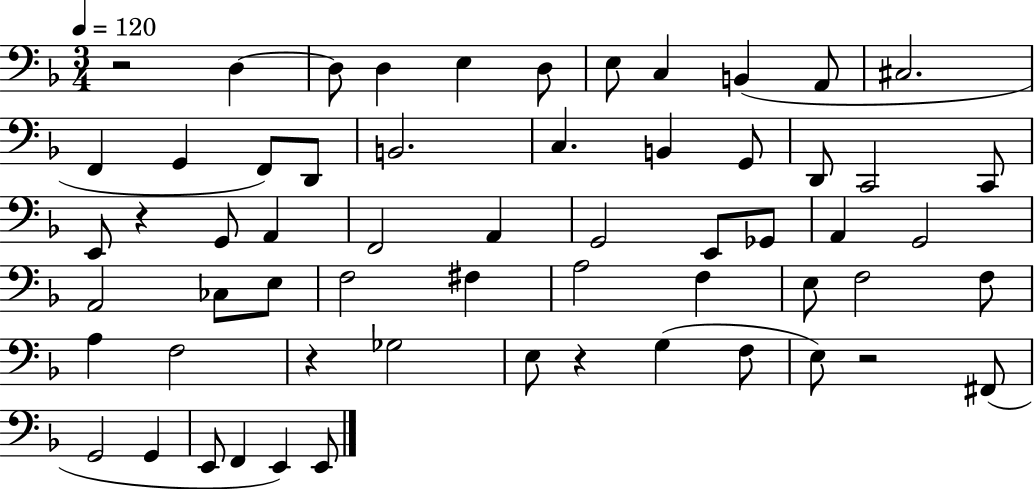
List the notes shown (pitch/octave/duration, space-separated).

R/h D3/q D3/e D3/q E3/q D3/e E3/e C3/q B2/q A2/e C#3/h. F2/q G2/q F2/e D2/e B2/h. C3/q. B2/q G2/e D2/e C2/h C2/e E2/e R/q G2/e A2/q F2/h A2/q G2/h E2/e Gb2/e A2/q G2/h A2/h Cb3/e E3/e F3/h F#3/q A3/h F3/q E3/e F3/h F3/e A3/q F3/h R/q Gb3/h E3/e R/q G3/q F3/e E3/e R/h F#2/e G2/h G2/q E2/e F2/q E2/q E2/e